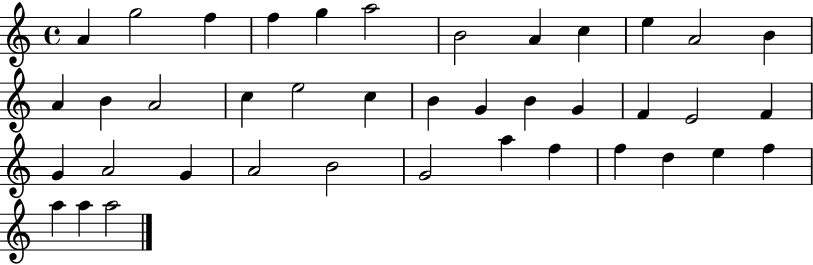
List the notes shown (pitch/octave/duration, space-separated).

A4/q G5/h F5/q F5/q G5/q A5/h B4/h A4/q C5/q E5/q A4/h B4/q A4/q B4/q A4/h C5/q E5/h C5/q B4/q G4/q B4/q G4/q F4/q E4/h F4/q G4/q A4/h G4/q A4/h B4/h G4/h A5/q F5/q F5/q D5/q E5/q F5/q A5/q A5/q A5/h